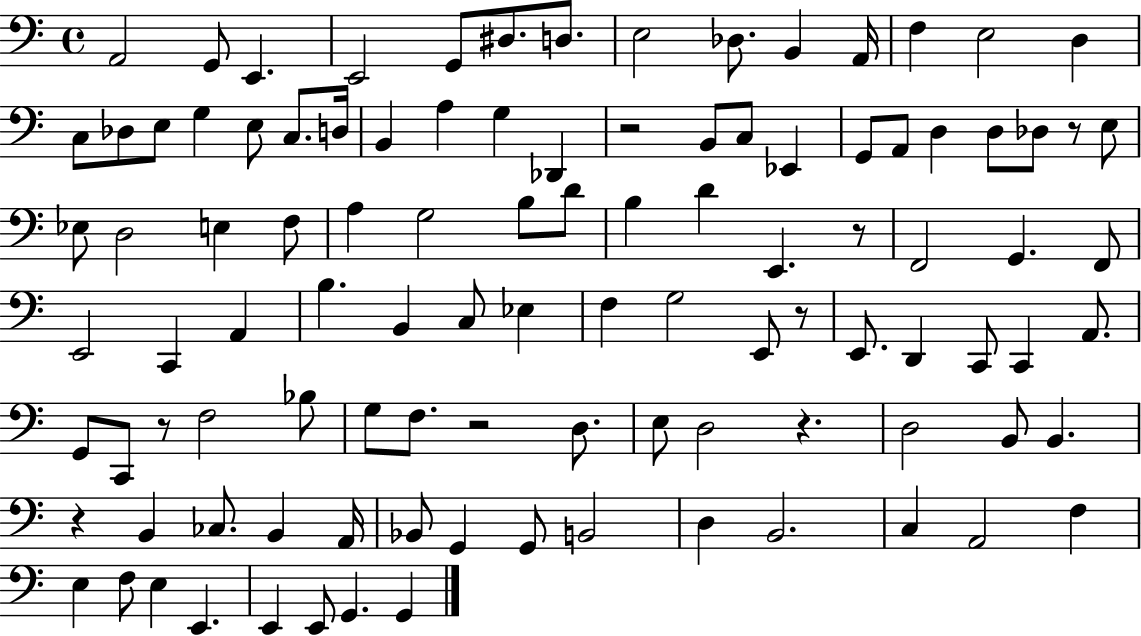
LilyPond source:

{
  \clef bass
  \time 4/4
  \defaultTimeSignature
  \key c \major
  a,2 g,8 e,4. | e,2 g,8 dis8. d8. | e2 des8. b,4 a,16 | f4 e2 d4 | \break c8 des8 e8 g4 e8 c8. d16 | b,4 a4 g4 des,4 | r2 b,8 c8 ees,4 | g,8 a,8 d4 d8 des8 r8 e8 | \break ees8 d2 e4 f8 | a4 g2 b8 d'8 | b4 d'4 e,4. r8 | f,2 g,4. f,8 | \break e,2 c,4 a,4 | b4. b,4 c8 ees4 | f4 g2 e,8 r8 | e,8. d,4 c,8 c,4 a,8. | \break g,8 c,8 r8 f2 bes8 | g8 f8. r2 d8. | e8 d2 r4. | d2 b,8 b,4. | \break r4 b,4 ces8. b,4 a,16 | bes,8 g,4 g,8 b,2 | d4 b,2. | c4 a,2 f4 | \break e4 f8 e4 e,4. | e,4 e,8 g,4. g,4 | \bar "|."
}